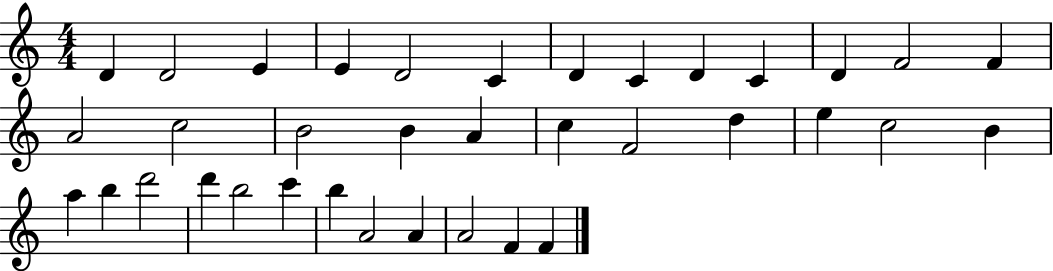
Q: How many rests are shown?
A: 0